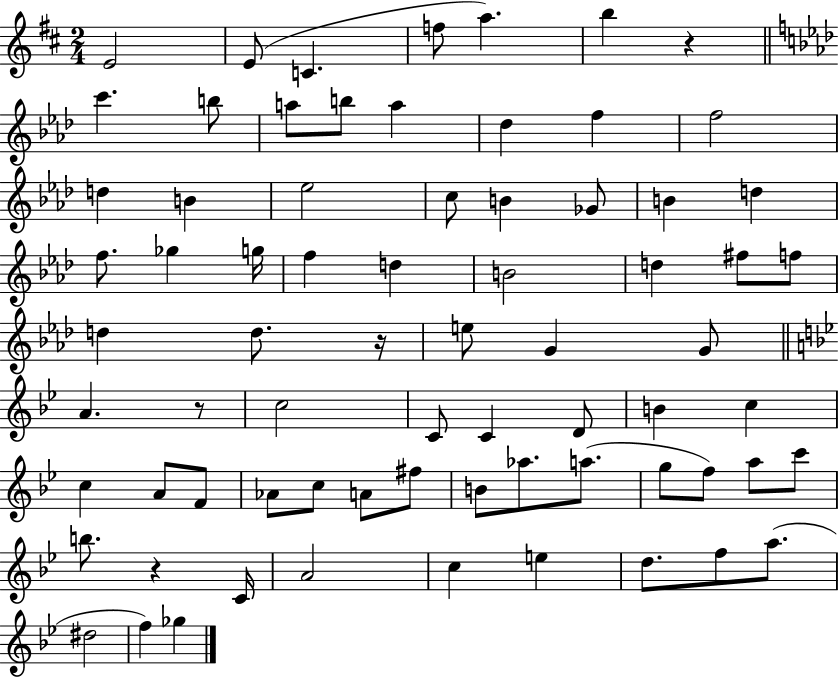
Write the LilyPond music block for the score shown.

{
  \clef treble
  \numericTimeSignature
  \time 2/4
  \key d \major
  e'2 | e'8( c'4. | f''8 a''4.) | b''4 r4 | \break \bar "||" \break \key aes \major c'''4. b''8 | a''8 b''8 a''4 | des''4 f''4 | f''2 | \break d''4 b'4 | ees''2 | c''8 b'4 ges'8 | b'4 d''4 | \break f''8. ges''4 g''16 | f''4 d''4 | b'2 | d''4 fis''8 f''8 | \break d''4 d''8. r16 | e''8 g'4 g'8 | \bar "||" \break \key g \minor a'4. r8 | c''2 | c'8 c'4 d'8 | b'4 c''4 | \break c''4 a'8 f'8 | aes'8 c''8 a'8 fis''8 | b'8 aes''8. a''8.( | g''8 f''8) a''8 c'''8 | \break b''8. r4 c'16 | a'2 | c''4 e''4 | d''8. f''8 a''8.( | \break dis''2 | f''4) ges''4 | \bar "|."
}